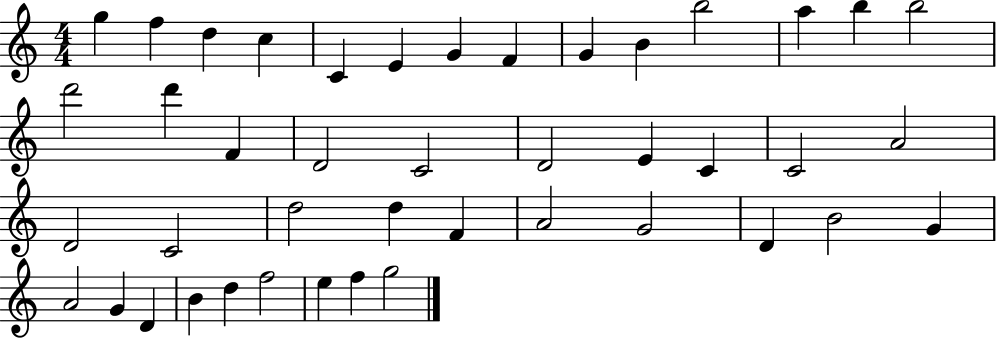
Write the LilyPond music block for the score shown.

{
  \clef treble
  \numericTimeSignature
  \time 4/4
  \key c \major
  g''4 f''4 d''4 c''4 | c'4 e'4 g'4 f'4 | g'4 b'4 b''2 | a''4 b''4 b''2 | \break d'''2 d'''4 f'4 | d'2 c'2 | d'2 e'4 c'4 | c'2 a'2 | \break d'2 c'2 | d''2 d''4 f'4 | a'2 g'2 | d'4 b'2 g'4 | \break a'2 g'4 d'4 | b'4 d''4 f''2 | e''4 f''4 g''2 | \bar "|."
}